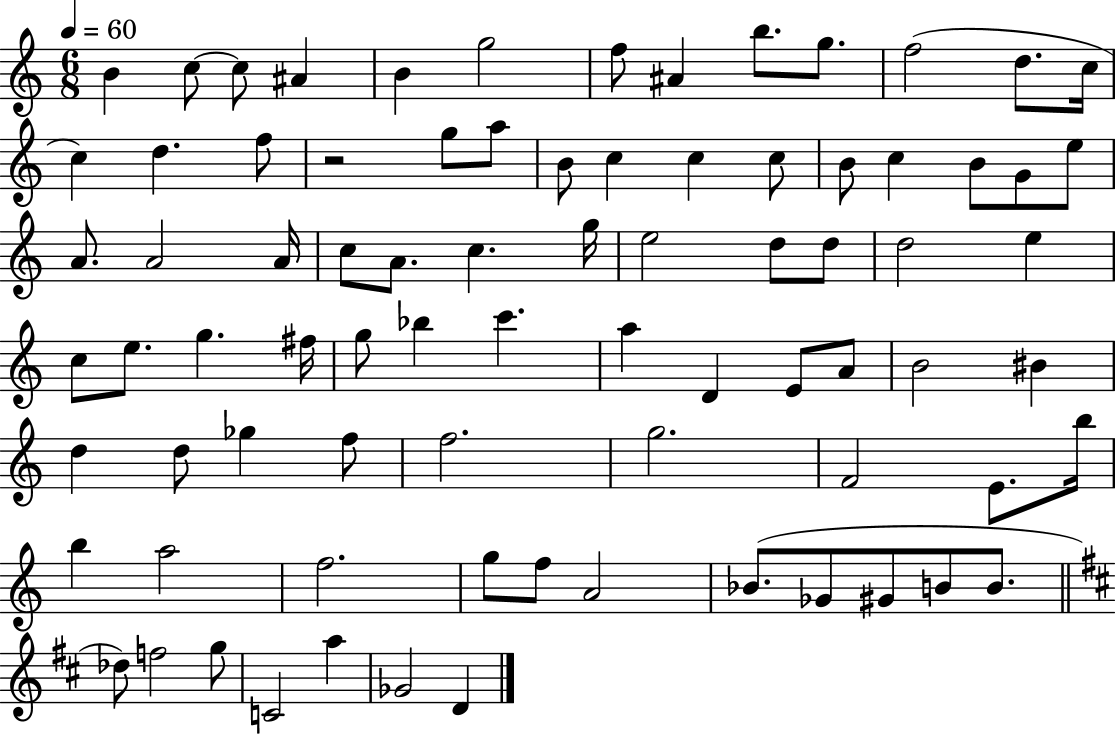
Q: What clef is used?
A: treble